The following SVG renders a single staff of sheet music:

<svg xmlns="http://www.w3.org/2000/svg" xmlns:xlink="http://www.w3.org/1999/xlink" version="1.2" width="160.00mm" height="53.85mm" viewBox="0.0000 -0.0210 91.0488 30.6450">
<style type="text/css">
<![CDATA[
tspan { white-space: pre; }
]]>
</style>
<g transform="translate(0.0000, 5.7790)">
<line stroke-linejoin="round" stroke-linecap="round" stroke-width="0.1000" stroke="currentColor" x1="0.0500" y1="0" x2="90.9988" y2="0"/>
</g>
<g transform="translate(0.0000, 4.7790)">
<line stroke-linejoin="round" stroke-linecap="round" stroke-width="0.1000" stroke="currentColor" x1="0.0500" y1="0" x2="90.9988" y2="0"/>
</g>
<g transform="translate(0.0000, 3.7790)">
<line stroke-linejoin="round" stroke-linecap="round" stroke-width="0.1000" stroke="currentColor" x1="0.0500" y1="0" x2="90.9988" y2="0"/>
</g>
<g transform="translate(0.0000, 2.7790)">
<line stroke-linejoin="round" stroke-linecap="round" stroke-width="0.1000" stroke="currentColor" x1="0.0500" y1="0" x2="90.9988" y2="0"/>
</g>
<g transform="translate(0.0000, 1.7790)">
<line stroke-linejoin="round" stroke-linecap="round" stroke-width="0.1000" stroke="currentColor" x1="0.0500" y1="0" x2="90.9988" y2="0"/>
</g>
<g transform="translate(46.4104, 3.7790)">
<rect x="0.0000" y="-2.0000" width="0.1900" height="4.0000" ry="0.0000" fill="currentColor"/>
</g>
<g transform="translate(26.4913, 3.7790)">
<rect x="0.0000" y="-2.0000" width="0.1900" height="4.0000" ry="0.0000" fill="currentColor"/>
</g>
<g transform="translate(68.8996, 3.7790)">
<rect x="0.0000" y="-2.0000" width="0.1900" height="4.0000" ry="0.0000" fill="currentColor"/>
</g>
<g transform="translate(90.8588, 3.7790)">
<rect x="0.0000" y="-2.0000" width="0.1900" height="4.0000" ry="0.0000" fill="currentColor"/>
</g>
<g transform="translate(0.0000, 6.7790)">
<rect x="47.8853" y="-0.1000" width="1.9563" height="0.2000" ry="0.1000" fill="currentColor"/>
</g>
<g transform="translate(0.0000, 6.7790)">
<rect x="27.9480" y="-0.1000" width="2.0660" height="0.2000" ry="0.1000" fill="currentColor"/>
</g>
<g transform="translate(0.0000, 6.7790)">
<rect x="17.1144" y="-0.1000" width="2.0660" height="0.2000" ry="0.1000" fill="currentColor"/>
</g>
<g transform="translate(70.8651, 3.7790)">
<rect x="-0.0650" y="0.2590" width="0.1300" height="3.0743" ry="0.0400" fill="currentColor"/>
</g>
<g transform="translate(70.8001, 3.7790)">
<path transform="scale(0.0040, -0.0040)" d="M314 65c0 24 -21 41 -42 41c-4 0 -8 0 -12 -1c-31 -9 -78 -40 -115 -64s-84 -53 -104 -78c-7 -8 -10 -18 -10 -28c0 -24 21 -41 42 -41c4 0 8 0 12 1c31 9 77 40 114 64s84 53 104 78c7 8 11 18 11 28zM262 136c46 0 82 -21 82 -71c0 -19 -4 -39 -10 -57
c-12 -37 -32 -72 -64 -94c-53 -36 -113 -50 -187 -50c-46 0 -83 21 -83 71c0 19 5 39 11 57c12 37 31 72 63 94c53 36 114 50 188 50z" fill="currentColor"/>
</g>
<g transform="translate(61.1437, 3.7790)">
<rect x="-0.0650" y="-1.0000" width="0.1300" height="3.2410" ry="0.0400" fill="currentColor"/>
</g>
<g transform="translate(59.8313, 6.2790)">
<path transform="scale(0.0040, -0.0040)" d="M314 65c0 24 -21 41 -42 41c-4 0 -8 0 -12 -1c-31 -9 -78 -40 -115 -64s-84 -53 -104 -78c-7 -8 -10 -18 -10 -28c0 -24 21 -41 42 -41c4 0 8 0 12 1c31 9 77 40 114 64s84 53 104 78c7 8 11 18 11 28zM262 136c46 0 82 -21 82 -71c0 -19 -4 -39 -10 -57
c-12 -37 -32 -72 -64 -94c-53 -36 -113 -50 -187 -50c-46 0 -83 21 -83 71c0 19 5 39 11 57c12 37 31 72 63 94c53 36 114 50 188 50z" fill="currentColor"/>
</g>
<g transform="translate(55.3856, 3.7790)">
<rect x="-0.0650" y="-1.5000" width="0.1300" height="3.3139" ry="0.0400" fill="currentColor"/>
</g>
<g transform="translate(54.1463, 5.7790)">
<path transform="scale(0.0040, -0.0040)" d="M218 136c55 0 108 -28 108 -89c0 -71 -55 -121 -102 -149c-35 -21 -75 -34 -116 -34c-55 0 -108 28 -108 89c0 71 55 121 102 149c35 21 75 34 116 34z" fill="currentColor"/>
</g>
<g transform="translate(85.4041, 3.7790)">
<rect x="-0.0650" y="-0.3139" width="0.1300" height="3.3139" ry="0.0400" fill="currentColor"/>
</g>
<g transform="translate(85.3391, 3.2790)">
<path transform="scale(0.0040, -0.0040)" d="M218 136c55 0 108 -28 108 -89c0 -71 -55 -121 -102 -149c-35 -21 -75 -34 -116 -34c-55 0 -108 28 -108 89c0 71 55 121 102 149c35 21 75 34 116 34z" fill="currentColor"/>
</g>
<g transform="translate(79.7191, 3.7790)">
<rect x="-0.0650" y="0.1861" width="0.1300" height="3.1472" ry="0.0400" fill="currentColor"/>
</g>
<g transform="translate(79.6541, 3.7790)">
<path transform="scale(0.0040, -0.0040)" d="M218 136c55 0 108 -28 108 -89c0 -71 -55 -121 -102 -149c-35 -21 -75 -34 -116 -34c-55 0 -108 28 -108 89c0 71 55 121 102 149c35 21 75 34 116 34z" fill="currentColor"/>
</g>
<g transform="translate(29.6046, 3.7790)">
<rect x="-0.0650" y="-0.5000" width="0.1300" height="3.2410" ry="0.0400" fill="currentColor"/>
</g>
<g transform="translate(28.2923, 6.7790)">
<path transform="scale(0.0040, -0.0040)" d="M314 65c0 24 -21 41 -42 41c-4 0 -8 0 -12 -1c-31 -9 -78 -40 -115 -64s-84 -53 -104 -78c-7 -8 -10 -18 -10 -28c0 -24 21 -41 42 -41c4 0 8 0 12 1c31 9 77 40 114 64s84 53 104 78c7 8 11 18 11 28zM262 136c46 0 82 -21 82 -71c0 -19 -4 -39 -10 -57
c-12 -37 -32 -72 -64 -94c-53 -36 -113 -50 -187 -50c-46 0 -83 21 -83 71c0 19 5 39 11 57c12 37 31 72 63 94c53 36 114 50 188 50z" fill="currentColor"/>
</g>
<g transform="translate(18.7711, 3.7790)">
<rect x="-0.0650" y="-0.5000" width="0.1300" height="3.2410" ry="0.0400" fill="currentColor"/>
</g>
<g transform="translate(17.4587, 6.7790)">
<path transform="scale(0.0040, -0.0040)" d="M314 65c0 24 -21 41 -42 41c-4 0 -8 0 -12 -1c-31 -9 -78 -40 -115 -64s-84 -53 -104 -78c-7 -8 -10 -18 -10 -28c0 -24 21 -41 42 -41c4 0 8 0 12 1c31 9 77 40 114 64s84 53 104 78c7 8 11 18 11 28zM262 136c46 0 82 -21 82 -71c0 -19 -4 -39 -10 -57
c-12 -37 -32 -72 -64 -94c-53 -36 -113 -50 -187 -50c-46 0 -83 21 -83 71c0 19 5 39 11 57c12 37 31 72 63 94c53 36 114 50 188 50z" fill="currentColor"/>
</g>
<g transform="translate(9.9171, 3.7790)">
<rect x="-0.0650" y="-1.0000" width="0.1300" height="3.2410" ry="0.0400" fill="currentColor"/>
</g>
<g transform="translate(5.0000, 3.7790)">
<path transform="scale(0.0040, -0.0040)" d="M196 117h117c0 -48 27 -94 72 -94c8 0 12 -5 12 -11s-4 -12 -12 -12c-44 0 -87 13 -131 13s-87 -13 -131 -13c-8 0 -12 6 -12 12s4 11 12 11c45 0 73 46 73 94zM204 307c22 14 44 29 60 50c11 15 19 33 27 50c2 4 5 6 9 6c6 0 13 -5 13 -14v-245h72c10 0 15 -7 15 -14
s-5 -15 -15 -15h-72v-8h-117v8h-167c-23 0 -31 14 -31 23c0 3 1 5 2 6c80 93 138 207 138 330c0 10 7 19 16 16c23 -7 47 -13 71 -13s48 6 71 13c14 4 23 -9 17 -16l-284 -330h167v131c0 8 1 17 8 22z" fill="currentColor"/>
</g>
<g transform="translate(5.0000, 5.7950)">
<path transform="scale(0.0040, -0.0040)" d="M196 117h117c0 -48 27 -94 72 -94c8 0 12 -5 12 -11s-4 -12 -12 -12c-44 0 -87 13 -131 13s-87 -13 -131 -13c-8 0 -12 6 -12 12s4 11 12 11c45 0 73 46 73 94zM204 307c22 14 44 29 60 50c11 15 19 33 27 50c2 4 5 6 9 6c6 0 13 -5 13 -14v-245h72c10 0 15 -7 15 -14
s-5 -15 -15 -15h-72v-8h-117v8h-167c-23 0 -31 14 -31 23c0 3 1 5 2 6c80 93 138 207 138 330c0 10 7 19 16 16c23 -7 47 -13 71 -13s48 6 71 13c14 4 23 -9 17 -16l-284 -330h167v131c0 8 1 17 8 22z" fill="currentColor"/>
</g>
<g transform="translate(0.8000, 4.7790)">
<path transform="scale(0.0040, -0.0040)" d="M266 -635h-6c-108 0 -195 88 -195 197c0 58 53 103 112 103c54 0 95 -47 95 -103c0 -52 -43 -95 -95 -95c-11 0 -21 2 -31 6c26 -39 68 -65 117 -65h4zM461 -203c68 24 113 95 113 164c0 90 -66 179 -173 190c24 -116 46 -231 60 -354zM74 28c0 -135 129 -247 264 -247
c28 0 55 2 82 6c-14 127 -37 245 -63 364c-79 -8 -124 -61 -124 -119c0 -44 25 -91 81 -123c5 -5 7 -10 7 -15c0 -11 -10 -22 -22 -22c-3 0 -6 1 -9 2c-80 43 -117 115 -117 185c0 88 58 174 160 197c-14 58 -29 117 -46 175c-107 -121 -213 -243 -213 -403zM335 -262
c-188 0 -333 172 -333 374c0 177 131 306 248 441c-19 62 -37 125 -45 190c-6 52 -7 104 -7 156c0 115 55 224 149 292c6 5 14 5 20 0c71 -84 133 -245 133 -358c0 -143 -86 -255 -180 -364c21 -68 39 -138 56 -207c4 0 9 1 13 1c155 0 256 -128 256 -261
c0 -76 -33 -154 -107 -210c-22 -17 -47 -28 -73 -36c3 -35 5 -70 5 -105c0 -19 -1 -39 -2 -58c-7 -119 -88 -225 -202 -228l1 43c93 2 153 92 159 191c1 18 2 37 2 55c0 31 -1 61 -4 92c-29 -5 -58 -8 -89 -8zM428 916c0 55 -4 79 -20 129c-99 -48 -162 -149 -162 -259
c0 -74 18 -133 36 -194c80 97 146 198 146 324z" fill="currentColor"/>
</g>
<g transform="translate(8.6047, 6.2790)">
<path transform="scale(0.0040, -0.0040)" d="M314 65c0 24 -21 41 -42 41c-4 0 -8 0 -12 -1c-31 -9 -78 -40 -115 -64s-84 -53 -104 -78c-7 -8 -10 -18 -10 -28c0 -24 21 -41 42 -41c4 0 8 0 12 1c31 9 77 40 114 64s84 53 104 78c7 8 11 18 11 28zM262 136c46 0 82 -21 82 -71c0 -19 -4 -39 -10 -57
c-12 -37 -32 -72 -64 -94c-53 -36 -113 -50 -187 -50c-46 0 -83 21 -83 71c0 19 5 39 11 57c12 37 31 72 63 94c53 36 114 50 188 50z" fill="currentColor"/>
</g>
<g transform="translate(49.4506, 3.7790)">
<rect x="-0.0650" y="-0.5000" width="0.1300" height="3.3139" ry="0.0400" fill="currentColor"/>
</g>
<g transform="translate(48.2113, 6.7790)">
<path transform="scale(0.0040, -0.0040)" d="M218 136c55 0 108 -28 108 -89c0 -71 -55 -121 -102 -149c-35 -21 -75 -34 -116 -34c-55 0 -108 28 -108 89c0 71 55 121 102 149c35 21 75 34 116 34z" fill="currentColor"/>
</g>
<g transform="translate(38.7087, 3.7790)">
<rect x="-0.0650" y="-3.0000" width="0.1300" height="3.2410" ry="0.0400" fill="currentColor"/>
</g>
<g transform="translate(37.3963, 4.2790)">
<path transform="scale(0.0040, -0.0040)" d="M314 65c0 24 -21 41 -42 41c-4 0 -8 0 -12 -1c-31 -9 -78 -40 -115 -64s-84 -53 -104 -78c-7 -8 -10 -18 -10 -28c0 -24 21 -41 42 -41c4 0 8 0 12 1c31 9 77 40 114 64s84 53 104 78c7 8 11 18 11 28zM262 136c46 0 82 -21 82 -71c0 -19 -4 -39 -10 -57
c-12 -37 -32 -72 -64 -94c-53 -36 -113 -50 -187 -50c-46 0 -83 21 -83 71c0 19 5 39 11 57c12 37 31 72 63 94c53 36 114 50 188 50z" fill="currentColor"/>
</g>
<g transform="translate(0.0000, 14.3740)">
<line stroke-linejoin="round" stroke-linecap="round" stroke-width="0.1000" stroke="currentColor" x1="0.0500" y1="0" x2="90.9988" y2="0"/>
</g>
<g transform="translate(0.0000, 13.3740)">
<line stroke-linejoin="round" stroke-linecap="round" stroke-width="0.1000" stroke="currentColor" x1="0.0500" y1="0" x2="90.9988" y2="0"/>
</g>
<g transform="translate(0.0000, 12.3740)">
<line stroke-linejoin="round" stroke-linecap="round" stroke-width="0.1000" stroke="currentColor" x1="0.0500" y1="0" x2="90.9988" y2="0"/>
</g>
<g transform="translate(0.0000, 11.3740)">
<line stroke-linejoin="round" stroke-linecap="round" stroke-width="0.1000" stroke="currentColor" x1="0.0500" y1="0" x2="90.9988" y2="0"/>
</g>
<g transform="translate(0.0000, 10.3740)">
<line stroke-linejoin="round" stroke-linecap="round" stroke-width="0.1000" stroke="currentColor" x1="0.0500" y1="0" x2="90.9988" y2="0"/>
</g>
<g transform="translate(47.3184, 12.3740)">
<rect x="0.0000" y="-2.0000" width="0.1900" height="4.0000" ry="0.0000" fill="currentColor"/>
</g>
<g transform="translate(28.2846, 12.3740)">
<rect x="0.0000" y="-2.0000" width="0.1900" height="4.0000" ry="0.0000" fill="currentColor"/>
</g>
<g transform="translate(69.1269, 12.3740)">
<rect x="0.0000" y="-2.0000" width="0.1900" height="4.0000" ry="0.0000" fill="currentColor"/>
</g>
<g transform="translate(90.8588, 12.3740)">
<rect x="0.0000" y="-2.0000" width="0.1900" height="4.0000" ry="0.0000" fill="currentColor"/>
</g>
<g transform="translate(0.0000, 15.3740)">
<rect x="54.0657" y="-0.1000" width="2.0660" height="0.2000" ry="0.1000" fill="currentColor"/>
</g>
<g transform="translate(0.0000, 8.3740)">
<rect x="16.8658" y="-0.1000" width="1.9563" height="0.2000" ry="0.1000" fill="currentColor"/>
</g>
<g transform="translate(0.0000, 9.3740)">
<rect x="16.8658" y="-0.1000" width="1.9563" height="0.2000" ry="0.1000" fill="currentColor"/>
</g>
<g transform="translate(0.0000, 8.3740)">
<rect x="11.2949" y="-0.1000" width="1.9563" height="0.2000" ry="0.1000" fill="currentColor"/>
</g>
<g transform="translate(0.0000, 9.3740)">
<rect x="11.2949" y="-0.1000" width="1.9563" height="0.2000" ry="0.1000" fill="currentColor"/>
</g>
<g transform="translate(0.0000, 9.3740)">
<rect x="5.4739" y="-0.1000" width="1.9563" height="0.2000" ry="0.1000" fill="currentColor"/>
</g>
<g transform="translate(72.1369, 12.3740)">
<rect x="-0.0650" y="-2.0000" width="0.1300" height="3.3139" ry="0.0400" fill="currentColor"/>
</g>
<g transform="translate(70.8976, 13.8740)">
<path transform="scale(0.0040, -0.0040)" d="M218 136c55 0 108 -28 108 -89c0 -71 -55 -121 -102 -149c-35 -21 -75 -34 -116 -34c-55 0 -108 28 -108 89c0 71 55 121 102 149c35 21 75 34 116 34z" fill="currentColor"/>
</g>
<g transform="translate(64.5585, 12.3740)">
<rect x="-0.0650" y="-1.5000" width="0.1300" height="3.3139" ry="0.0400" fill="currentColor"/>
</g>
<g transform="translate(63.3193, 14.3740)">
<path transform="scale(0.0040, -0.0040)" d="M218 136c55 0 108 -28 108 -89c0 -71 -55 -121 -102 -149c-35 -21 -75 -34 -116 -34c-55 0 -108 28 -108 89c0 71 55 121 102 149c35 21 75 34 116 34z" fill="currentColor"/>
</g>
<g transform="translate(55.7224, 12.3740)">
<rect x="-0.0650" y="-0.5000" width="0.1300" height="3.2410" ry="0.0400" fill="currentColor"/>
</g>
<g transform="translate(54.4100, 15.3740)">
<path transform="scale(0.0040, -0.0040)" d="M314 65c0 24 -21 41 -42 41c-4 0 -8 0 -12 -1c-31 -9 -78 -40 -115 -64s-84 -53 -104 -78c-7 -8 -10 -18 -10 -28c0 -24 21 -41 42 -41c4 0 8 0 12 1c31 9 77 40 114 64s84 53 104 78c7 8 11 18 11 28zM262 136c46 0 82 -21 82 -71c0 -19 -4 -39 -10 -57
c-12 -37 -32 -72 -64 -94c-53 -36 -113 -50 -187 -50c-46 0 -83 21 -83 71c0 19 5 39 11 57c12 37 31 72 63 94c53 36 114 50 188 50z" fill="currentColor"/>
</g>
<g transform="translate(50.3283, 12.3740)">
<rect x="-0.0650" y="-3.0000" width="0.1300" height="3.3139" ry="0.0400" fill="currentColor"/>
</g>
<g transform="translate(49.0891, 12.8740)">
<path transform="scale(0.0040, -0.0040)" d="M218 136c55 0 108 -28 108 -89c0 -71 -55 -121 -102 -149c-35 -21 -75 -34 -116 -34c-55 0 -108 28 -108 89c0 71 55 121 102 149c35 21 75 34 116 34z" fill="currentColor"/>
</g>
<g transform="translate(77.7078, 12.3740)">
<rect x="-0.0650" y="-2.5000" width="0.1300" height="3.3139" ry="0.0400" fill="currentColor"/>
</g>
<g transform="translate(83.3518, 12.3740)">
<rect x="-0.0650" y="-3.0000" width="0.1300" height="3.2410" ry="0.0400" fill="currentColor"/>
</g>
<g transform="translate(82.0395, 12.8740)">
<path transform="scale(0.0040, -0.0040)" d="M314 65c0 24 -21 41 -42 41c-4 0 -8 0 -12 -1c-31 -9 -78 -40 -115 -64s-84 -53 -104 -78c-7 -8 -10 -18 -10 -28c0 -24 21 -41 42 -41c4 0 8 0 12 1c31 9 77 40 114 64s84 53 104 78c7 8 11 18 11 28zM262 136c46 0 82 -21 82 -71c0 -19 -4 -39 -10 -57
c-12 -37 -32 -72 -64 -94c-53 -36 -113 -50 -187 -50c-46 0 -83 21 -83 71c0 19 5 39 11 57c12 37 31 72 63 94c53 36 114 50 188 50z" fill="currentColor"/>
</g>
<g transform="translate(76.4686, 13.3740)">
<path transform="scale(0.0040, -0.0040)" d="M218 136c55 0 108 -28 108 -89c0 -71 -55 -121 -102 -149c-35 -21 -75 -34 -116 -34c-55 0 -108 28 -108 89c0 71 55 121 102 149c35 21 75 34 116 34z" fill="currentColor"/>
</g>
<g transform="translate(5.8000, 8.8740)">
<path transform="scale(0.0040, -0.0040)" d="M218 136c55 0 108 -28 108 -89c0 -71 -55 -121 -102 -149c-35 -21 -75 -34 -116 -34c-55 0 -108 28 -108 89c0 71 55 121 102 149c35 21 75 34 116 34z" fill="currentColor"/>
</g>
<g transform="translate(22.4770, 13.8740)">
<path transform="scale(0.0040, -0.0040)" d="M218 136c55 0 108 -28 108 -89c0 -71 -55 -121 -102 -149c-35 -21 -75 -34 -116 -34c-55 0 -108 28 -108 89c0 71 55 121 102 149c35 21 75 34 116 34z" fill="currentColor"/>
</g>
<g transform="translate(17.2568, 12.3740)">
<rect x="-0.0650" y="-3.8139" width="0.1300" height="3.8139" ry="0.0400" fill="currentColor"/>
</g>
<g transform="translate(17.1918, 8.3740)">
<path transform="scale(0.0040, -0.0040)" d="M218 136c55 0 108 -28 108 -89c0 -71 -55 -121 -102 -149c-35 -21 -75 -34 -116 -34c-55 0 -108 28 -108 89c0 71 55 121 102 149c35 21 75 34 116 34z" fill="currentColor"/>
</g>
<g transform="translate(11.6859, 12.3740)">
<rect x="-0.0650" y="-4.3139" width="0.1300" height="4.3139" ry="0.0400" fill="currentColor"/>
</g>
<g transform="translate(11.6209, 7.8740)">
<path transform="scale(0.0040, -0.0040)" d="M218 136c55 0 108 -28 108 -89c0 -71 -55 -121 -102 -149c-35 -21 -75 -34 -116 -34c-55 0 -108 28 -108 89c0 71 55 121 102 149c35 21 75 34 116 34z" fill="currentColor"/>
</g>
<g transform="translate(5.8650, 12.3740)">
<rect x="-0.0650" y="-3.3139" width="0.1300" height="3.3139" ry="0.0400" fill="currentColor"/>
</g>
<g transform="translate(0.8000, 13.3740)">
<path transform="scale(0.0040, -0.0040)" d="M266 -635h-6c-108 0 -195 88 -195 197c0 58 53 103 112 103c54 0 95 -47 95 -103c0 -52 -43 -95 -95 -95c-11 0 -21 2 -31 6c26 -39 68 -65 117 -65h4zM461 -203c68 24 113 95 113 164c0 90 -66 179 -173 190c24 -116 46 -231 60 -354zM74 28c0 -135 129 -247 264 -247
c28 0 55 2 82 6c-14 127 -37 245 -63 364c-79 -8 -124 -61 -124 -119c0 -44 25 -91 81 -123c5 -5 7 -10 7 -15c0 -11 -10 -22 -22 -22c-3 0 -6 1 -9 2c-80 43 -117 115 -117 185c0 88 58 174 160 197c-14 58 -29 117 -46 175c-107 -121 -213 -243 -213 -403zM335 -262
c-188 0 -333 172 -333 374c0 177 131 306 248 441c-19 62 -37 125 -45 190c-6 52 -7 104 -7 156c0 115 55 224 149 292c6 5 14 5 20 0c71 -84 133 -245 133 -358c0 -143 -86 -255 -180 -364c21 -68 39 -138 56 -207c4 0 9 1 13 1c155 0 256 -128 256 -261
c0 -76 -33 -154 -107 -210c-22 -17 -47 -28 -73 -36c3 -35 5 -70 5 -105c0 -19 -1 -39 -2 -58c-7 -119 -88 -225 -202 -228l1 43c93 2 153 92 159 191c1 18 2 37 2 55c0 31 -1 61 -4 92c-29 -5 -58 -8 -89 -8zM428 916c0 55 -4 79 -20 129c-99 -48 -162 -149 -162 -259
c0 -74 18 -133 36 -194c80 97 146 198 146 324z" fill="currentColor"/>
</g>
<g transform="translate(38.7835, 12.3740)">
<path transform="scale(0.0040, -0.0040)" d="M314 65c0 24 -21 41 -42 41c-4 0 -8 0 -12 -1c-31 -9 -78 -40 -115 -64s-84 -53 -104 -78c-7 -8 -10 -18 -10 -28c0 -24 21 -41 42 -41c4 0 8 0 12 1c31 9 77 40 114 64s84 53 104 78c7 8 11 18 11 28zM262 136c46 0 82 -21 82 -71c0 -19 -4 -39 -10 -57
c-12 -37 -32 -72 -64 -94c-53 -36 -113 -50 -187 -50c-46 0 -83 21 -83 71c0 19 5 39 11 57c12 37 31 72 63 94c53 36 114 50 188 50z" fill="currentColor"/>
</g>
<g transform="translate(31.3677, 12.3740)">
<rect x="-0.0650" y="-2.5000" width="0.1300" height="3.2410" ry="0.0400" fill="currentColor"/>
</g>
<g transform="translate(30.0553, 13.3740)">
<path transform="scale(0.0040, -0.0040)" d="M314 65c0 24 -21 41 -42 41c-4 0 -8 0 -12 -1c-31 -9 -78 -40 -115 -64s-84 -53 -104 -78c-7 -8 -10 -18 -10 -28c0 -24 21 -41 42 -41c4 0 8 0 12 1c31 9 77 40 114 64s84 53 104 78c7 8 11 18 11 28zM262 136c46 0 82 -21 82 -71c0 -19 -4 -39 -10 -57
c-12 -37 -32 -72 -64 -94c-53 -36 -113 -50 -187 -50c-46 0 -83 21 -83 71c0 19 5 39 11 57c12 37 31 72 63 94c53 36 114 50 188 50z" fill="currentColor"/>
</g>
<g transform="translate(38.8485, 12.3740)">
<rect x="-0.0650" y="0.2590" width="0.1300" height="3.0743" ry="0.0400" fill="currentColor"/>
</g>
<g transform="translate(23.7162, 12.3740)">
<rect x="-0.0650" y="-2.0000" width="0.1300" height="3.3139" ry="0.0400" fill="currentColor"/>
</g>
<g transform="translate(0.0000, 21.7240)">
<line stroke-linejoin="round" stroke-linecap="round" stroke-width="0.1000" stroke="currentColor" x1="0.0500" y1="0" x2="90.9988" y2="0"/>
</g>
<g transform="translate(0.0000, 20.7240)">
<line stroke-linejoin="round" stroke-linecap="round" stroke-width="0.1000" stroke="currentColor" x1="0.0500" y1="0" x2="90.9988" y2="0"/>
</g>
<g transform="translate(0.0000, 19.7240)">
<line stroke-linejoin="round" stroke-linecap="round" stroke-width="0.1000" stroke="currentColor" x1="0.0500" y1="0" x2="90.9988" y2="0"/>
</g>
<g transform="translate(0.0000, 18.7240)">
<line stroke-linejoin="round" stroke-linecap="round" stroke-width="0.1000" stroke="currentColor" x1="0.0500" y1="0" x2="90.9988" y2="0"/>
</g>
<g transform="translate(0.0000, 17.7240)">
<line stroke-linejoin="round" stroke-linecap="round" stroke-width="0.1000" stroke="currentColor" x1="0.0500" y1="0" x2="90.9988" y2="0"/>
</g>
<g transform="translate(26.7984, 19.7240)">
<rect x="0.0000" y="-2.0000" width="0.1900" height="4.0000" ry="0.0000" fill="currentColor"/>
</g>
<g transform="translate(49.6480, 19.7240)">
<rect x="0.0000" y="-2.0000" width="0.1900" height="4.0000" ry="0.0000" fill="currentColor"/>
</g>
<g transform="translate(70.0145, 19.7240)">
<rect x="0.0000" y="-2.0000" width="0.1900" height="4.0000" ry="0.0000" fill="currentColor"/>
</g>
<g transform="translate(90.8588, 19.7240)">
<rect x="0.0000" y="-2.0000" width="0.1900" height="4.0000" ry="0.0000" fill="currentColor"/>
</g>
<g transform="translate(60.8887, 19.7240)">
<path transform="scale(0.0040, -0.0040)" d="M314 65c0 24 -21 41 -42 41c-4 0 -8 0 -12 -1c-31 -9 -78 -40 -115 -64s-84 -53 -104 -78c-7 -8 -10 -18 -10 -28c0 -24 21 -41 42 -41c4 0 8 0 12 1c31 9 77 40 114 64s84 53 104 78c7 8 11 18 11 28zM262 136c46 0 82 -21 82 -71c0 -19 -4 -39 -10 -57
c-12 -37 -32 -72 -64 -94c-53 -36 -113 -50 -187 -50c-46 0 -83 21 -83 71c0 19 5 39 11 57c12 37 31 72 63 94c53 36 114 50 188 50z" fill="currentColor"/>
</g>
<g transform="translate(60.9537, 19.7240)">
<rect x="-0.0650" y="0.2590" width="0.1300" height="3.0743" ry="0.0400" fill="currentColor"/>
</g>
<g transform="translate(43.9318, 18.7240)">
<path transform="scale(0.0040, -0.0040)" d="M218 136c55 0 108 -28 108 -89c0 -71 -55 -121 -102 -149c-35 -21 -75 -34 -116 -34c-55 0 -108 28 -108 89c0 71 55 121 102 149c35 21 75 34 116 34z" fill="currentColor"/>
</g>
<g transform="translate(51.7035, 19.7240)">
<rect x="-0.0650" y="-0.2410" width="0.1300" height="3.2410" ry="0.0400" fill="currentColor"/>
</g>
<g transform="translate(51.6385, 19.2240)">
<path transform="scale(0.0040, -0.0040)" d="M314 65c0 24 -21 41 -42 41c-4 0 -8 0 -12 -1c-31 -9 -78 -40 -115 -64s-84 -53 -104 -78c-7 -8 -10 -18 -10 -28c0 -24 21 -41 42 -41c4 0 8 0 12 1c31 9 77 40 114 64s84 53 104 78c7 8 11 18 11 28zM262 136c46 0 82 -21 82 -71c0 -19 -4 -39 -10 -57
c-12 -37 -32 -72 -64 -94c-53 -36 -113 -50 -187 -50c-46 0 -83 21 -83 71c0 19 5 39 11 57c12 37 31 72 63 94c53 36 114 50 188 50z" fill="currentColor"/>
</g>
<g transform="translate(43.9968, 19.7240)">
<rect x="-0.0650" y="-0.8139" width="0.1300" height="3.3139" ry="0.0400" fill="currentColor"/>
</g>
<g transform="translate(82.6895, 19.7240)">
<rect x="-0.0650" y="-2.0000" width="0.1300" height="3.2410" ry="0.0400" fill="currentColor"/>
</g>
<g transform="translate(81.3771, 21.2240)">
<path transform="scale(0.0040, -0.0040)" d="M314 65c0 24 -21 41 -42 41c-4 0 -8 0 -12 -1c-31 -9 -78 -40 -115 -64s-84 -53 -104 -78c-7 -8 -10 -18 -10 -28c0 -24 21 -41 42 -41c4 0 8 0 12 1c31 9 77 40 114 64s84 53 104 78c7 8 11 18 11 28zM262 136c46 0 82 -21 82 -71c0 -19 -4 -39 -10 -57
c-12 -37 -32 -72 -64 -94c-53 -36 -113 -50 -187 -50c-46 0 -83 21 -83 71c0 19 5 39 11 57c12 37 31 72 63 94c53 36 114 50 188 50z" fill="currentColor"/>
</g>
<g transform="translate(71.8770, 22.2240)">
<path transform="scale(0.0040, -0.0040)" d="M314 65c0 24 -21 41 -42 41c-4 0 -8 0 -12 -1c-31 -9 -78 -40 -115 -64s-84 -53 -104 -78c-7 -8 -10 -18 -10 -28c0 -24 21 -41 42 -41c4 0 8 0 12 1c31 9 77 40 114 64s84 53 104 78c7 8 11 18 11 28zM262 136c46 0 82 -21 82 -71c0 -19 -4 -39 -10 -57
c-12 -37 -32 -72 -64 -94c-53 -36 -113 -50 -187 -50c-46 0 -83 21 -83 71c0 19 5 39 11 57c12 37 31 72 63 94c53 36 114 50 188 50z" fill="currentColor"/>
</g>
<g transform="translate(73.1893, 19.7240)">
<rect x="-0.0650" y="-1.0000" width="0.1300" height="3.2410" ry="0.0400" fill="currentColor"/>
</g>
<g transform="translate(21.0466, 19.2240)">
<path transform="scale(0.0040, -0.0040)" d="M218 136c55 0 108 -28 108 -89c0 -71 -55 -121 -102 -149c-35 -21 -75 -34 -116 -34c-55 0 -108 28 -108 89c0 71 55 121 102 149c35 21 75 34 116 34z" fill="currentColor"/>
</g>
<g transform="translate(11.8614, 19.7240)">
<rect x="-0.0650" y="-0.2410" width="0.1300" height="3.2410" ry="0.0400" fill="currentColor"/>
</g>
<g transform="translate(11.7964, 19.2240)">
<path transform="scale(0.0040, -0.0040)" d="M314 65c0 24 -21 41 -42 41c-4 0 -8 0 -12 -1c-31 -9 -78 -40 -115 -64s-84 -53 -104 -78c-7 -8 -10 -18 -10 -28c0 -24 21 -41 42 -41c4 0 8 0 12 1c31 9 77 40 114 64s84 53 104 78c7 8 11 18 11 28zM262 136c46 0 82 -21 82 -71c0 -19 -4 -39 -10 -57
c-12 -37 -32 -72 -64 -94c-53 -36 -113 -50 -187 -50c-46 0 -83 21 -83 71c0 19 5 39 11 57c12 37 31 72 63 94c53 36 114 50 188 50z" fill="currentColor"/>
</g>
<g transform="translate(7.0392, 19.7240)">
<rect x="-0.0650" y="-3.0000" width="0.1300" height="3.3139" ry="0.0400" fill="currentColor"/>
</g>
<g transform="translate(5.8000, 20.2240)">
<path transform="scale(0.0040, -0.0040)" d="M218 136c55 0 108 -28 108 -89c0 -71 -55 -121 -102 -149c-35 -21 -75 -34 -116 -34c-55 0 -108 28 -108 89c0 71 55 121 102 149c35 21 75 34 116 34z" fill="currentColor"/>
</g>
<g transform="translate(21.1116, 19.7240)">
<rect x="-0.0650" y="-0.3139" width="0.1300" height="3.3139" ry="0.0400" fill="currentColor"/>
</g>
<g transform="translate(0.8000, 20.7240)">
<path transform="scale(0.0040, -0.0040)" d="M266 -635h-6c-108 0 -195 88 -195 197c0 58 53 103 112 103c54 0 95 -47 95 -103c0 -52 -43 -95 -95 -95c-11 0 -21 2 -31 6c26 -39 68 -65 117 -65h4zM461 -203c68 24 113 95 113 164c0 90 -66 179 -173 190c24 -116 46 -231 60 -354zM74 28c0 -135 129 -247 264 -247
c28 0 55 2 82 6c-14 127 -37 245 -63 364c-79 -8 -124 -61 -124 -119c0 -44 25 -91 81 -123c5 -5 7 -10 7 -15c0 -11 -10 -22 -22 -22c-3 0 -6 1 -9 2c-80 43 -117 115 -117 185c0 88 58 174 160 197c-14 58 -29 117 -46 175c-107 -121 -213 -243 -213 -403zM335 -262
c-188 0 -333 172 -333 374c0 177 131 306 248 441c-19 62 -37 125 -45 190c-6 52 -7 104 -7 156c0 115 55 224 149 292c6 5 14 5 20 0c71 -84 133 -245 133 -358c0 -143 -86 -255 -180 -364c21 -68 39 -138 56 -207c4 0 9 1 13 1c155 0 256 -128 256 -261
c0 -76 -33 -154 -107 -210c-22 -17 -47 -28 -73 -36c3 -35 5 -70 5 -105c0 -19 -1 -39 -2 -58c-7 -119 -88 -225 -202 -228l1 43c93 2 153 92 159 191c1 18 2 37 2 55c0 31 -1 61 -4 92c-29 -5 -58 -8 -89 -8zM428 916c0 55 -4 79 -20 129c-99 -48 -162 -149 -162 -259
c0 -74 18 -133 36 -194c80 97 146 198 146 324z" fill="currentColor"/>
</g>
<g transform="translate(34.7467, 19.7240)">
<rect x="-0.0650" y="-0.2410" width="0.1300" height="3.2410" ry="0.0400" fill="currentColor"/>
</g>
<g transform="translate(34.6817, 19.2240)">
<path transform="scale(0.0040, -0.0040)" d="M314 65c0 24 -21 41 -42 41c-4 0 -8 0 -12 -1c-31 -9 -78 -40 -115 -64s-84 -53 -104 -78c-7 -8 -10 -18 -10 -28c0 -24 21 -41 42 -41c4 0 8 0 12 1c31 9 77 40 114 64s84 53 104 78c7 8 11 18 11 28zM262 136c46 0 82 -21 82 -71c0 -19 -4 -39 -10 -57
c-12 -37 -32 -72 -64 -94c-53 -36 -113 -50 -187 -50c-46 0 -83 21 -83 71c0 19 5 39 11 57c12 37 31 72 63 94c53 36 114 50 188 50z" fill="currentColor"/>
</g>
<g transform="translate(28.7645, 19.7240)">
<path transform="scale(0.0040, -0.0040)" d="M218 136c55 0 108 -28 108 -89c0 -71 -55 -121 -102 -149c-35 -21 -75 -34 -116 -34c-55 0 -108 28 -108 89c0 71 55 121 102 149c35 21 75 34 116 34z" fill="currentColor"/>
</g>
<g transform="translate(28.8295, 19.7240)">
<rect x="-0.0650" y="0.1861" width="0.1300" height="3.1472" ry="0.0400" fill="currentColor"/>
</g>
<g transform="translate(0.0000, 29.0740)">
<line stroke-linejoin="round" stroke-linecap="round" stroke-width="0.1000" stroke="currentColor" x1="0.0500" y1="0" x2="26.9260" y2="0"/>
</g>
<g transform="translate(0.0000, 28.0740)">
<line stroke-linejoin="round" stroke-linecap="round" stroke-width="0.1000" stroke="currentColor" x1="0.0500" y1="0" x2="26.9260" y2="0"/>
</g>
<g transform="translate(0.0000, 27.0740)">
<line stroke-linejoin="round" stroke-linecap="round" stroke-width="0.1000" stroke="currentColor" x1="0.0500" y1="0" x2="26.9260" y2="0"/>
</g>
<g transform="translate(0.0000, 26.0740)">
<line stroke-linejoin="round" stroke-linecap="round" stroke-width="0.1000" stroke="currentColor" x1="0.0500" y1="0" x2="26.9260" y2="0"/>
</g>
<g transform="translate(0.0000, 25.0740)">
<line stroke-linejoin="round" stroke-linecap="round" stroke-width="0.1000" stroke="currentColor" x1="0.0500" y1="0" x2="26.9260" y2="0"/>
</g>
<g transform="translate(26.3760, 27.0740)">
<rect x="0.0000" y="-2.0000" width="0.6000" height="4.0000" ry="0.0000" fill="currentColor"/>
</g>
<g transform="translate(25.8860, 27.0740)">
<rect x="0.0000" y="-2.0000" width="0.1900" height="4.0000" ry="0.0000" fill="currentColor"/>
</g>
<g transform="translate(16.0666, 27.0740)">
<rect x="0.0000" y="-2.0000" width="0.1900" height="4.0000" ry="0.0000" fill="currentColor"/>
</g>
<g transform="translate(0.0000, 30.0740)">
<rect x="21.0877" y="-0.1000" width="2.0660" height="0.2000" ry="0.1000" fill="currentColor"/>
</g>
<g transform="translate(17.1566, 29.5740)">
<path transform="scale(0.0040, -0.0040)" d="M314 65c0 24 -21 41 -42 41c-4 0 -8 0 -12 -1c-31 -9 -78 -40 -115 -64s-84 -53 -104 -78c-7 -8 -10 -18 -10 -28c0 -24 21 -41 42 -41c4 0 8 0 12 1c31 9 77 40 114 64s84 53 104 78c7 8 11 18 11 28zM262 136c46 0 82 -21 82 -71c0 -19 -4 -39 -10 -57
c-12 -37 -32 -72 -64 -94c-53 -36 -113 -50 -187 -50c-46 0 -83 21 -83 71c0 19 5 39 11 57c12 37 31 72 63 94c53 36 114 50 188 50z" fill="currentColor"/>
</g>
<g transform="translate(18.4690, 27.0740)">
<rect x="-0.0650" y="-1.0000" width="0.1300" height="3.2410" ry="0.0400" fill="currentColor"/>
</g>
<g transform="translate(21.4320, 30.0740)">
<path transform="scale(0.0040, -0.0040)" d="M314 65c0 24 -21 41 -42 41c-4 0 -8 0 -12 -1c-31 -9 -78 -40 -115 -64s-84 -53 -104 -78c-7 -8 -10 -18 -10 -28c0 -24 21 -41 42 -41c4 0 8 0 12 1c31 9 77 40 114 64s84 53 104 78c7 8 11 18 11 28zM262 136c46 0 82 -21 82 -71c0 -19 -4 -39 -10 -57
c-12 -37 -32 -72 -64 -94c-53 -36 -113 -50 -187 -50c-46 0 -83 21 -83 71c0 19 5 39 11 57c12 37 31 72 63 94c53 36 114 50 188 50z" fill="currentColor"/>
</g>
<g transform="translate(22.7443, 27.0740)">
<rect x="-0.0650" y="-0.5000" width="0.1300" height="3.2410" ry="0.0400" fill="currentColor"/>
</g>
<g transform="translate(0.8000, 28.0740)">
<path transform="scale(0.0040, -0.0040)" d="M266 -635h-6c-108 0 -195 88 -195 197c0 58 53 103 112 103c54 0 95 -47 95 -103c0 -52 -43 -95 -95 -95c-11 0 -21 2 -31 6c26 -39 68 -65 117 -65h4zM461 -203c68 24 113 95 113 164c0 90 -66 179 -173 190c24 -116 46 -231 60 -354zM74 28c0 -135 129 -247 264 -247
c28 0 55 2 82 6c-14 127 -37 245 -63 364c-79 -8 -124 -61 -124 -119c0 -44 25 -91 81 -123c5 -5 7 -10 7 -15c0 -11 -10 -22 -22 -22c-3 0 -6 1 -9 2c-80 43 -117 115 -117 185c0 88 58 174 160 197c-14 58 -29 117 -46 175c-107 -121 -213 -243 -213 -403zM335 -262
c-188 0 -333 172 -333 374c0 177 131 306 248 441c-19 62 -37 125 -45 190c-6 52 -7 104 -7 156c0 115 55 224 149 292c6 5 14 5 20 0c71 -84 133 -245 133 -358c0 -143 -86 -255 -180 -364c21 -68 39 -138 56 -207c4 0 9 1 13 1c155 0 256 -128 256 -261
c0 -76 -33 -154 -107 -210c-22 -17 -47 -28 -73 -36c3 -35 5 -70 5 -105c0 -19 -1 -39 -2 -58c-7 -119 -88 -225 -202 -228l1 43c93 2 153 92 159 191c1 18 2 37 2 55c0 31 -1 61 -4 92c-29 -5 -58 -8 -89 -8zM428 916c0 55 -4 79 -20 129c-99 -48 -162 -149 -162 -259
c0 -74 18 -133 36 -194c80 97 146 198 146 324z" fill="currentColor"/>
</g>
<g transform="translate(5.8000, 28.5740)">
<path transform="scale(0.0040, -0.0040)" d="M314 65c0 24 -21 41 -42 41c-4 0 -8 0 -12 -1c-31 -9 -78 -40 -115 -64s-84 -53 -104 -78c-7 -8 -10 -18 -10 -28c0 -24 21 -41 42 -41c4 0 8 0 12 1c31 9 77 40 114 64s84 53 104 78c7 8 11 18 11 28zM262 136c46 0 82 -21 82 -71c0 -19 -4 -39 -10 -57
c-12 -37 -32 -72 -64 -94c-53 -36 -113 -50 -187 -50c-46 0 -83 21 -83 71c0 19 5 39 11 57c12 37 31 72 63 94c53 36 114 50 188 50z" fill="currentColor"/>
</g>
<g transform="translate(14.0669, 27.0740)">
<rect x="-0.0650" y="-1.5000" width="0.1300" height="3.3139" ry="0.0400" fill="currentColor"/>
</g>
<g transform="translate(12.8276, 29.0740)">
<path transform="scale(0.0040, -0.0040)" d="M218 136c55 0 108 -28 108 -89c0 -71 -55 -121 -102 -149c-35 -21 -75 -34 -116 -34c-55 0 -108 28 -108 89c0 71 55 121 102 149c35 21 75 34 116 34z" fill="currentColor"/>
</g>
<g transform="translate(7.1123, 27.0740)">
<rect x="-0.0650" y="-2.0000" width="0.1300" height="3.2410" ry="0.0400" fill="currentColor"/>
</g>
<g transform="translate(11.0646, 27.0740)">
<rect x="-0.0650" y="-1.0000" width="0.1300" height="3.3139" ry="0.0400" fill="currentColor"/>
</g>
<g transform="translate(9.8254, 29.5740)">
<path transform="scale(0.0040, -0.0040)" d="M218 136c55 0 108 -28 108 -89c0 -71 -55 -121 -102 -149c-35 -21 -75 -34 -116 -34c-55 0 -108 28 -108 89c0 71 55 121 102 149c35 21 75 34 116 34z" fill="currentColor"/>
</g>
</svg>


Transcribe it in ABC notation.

X:1
T:
M:4/4
L:1/8
K:C
D4 C4 | C4 A4 | C2 E2 D4 | B4 B2 c2 |
b2 d'2 c'2 F2 | G4 B4 | A2 C4 E2 | F2 G2 A4 |
A2 c4 c2 | B2 c4 d2 | c4 B4 | D4 F4 |
F4 D2 E2 | D4 C4 |]